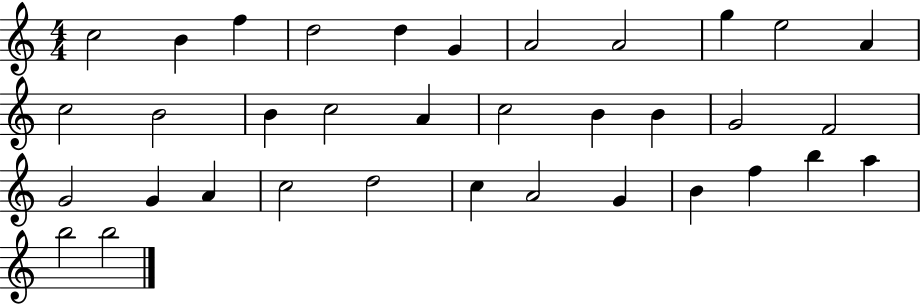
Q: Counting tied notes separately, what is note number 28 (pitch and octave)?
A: A4